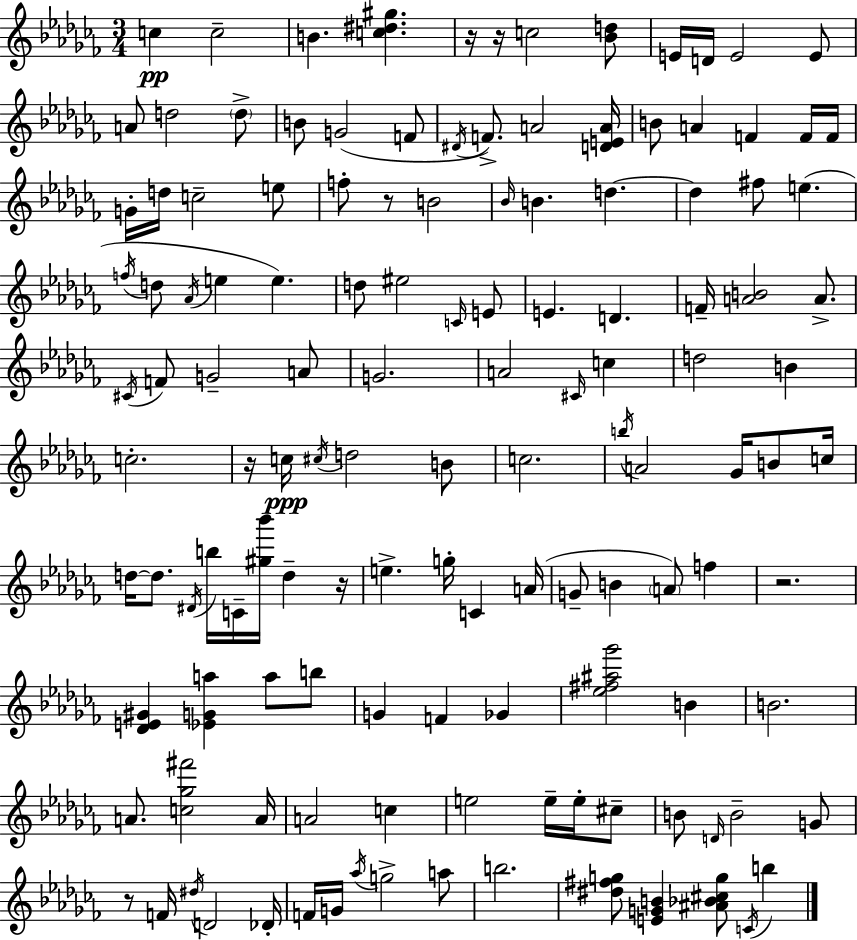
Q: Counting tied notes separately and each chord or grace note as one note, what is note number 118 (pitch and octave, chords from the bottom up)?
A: G5